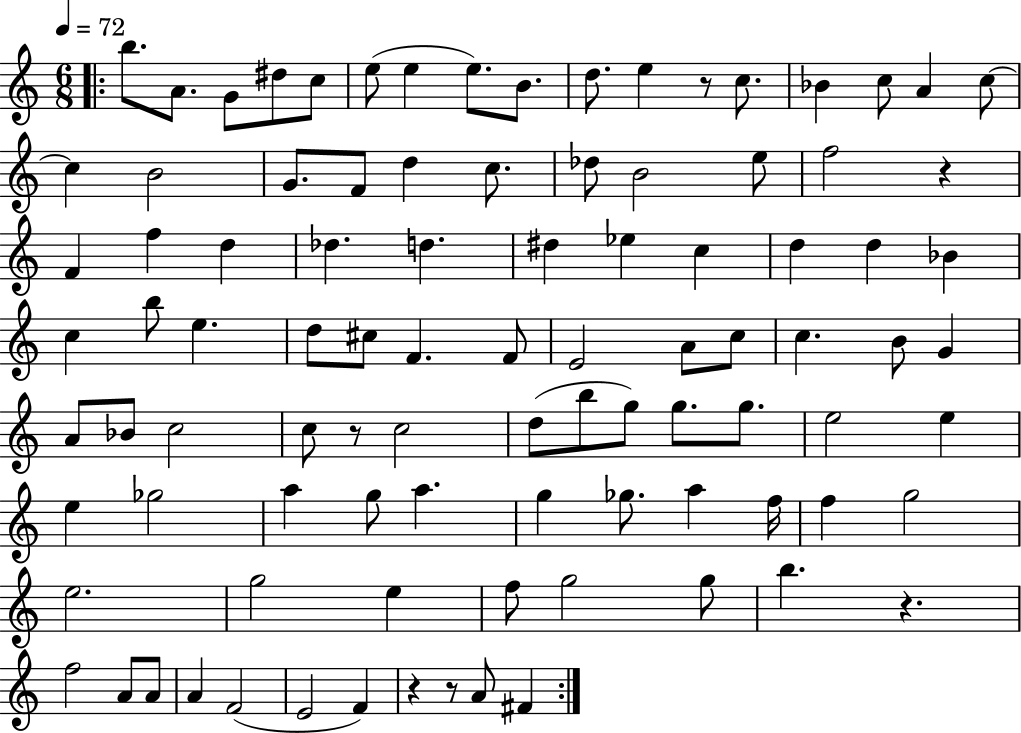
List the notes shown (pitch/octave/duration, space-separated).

B5/e. A4/e. G4/e D#5/e C5/e E5/e E5/q E5/e. B4/e. D5/e. E5/q R/e C5/e. Bb4/q C5/e A4/q C5/e C5/q B4/h G4/e. F4/e D5/q C5/e. Db5/e B4/h E5/e F5/h R/q F4/q F5/q D5/q Db5/q. D5/q. D#5/q Eb5/q C5/q D5/q D5/q Bb4/q C5/q B5/e E5/q. D5/e C#5/e F4/q. F4/e E4/h A4/e C5/e C5/q. B4/e G4/q A4/e Bb4/e C5/h C5/e R/e C5/h D5/e B5/e G5/e G5/e. G5/e. E5/h E5/q E5/q Gb5/h A5/q G5/e A5/q. G5/q Gb5/e. A5/q F5/s F5/q G5/h E5/h. G5/h E5/q F5/e G5/h G5/e B5/q. R/q. F5/h A4/e A4/e A4/q F4/h E4/h F4/q R/q R/e A4/e F#4/q